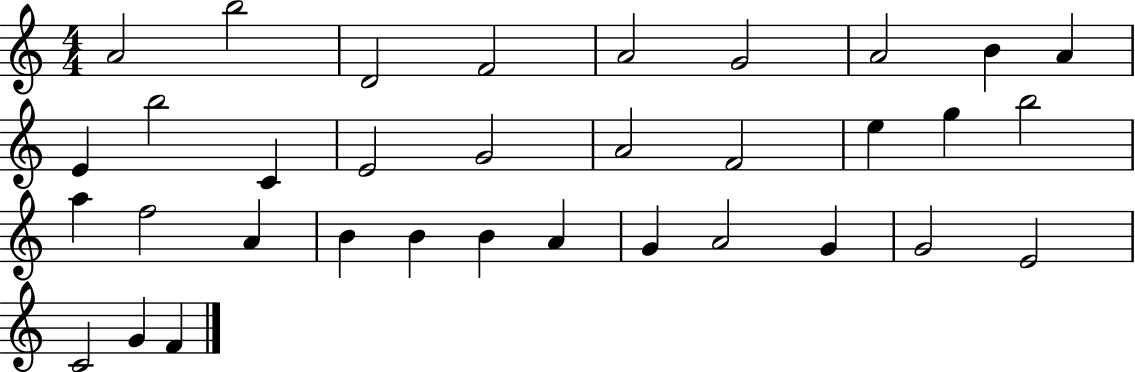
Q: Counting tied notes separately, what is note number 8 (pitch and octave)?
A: B4